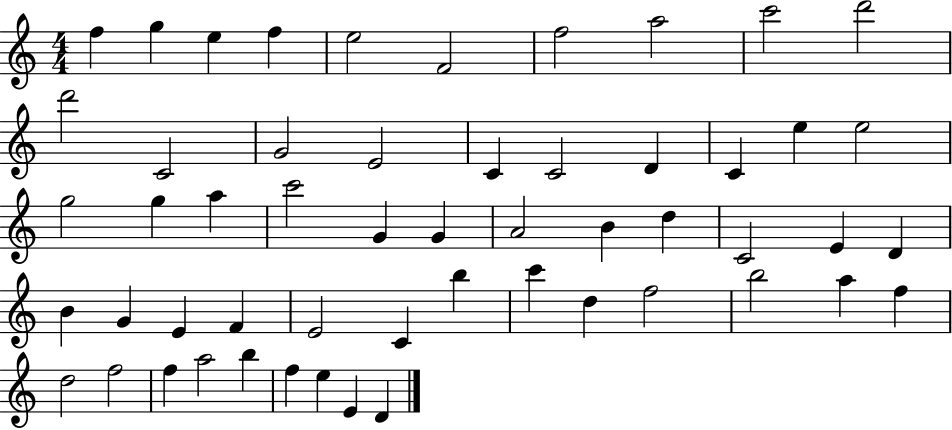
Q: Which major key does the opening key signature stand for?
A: C major